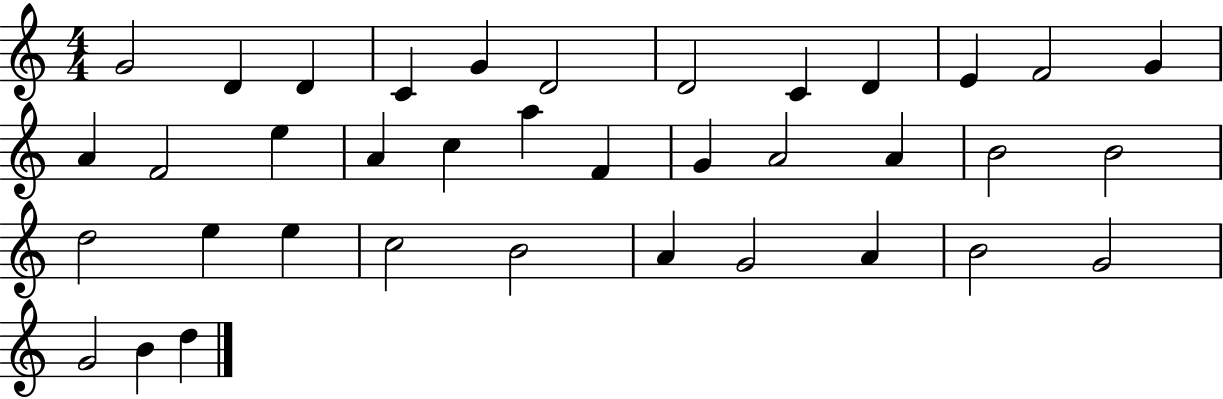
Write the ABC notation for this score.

X:1
T:
M:4/4
L:1/8
K:C
G4 D2 D2 | C2 G2 D4 | D4 C2 D2 | E2 F4 G2 |
A2 F4 e2 | A2 c2 a2 F2 | G2 A4 A2 | B4 B4 |
d4 e2 e2 | c4 B4 | A2 G4 A2 | B4 G4 |
G4 B2 d2 |]